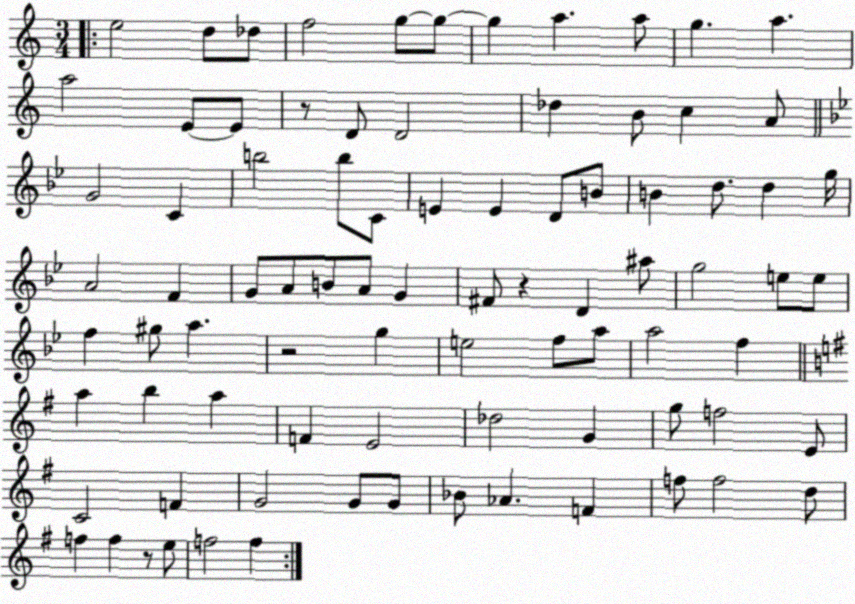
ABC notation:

X:1
T:
M:3/4
L:1/8
K:C
|: e4 d _d | f4 g- g- | g2 a3 a | g3 a3 |
a4 E- E | z D D4 | _d2 B c2 A ||
K:Gm
G4 C2 | =b4 =b C | =E2 =E2 D =B | =B2 d3/2 d2 g/2 |
A4 F2 | G A =B A G2 | ^F z2 D2 ^a | g4 =e =e |
f2 ^g a3 | z4 g2 | =e4 f a | a4 f2 ||
K:G
a2 b2 a2 | =F2 E4 | _d4 G2 | g =f4 E |
C4 =F2 | G4 G G | _B _A3 =F2 | =f =f4 d |
=f2 =f2 z e | =f4 =f2 :|